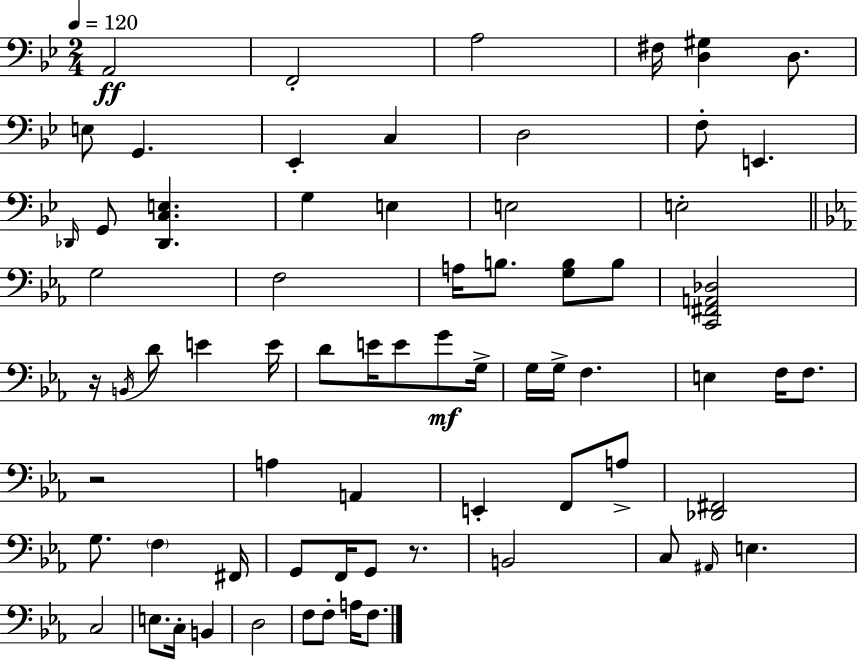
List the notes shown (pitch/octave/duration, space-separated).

A2/h F2/h A3/h F#3/s [D3,G#3]/q D3/e. E3/e G2/q. Eb2/q C3/q D3/h F3/e E2/q. {Db2/s} G2/e [Db2,C3,E3]/q. G3/q E3/q E3/h E3/h G3/h F3/h A3/s B3/e. [G3,B3]/e B3/e [C2,F#2,A2,Db3]/h R/s {B2/s} D4/e E4/q E4/s D4/e E4/s E4/e G4/e G3/s G3/s G3/s F3/q. E3/q F3/s F3/e. R/h A3/q A2/q E2/q F2/e A3/e [Db2,F#2]/h G3/e. F3/q F#2/s G2/e F2/s G2/e R/e. B2/h C3/e {A#2/s} E3/q. C3/h E3/e. C3/s B2/q D3/h F3/e F3/e A3/s F3/e.